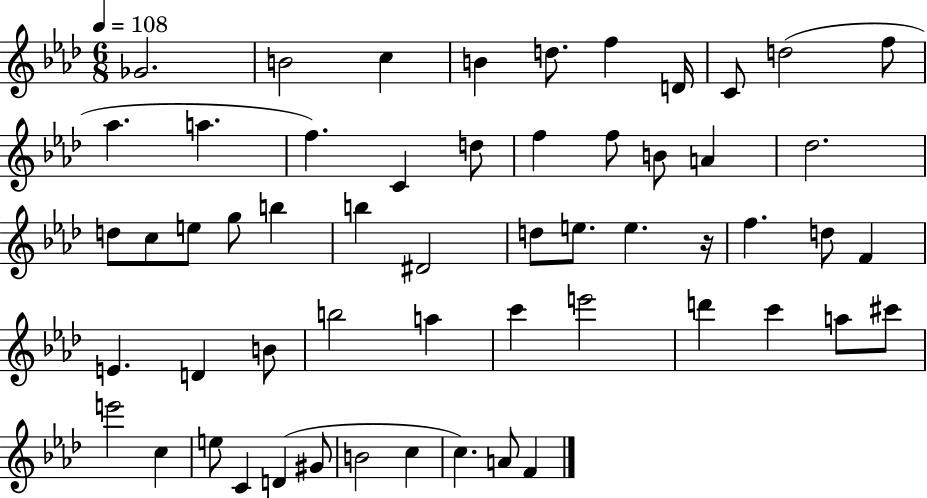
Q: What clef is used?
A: treble